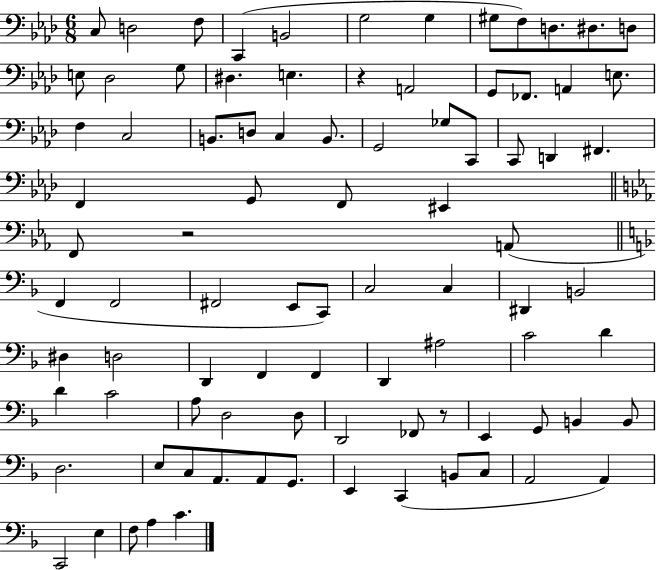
C3/e D3/h F3/e C2/q B2/h G3/h G3/q G#3/e F3/e D3/e. D#3/e. D3/e E3/e Db3/h G3/e D#3/q. E3/q. R/q A2/h G2/e Fb2/e. A2/q E3/e. F3/q C3/h B2/e. D3/e C3/q B2/e. G2/h Gb3/e C2/e C2/e D2/q F#2/q. F2/q G2/e F2/e E#2/q F2/e R/h A2/e F2/q F2/h F#2/h E2/e C2/e C3/h C3/q D#2/q B2/h D#3/q D3/h D2/q F2/q F2/q D2/q A#3/h C4/h D4/q D4/q C4/h A3/e D3/h D3/e D2/h Fb2/e R/e E2/q G2/e B2/q B2/e D3/h. E3/e C3/e A2/e. A2/e G2/e. E2/q C2/q B2/e C3/e A2/h A2/q C2/h E3/q F3/e A3/q C4/q.